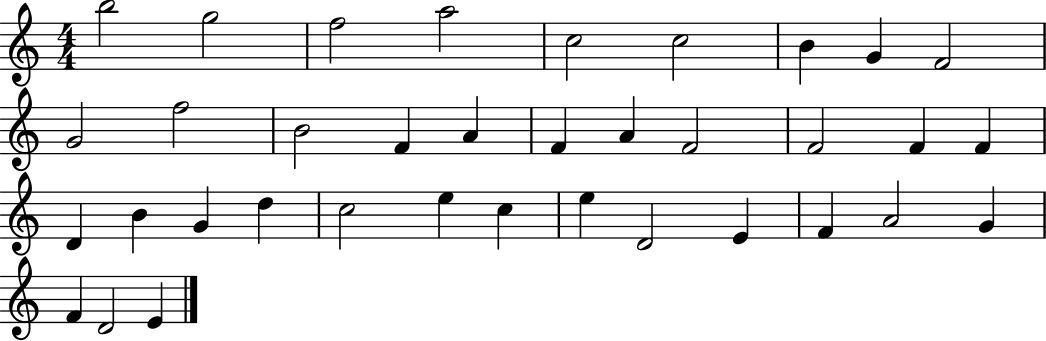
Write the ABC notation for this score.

X:1
T:
M:4/4
L:1/8
K:C
b4 g4 | f4 a4 | c4 c4 | B2 G2 F4 |
G4 f4 | B4 F2 A2 | F2 A2 F4 | F4 F2 F2 |
D2 B2 G2 d2 | c4 e2 c2 | e2 D4 E2 | F2 A4 G2 |
F2 D4 E2 |]